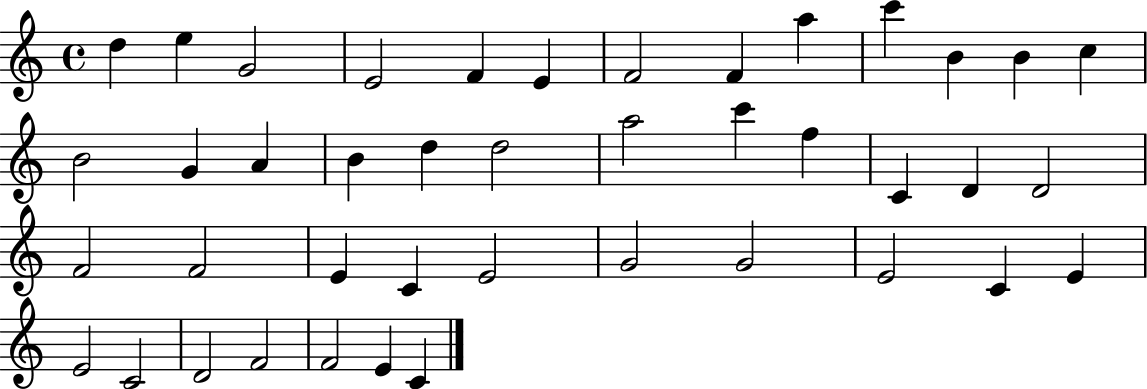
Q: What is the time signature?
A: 4/4